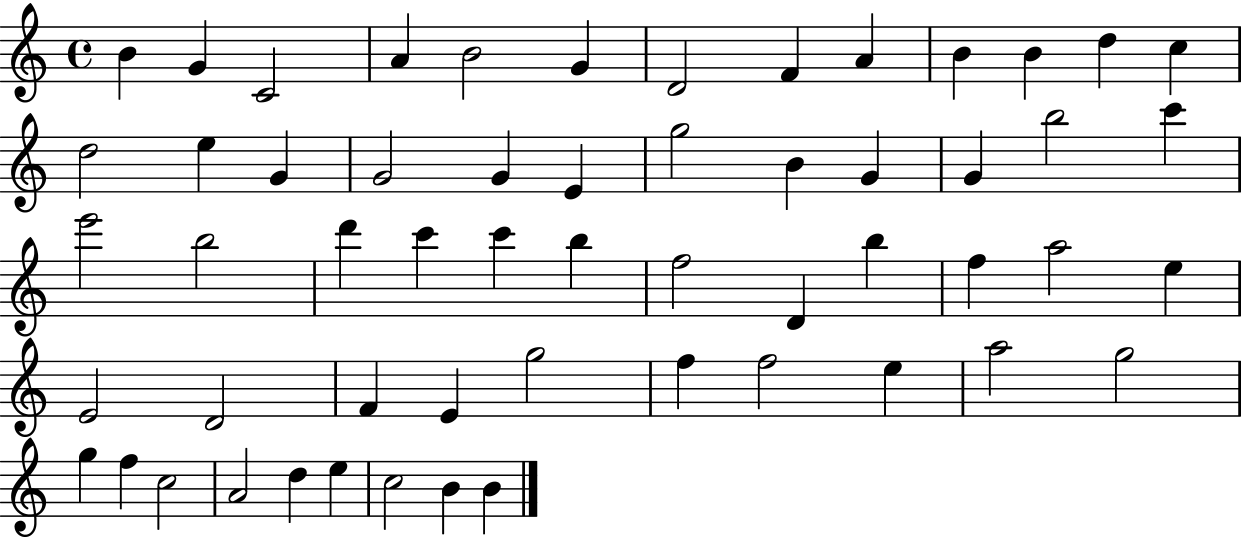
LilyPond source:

{
  \clef treble
  \time 4/4
  \defaultTimeSignature
  \key c \major
  b'4 g'4 c'2 | a'4 b'2 g'4 | d'2 f'4 a'4 | b'4 b'4 d''4 c''4 | \break d''2 e''4 g'4 | g'2 g'4 e'4 | g''2 b'4 g'4 | g'4 b''2 c'''4 | \break e'''2 b''2 | d'''4 c'''4 c'''4 b''4 | f''2 d'4 b''4 | f''4 a''2 e''4 | \break e'2 d'2 | f'4 e'4 g''2 | f''4 f''2 e''4 | a''2 g''2 | \break g''4 f''4 c''2 | a'2 d''4 e''4 | c''2 b'4 b'4 | \bar "|."
}